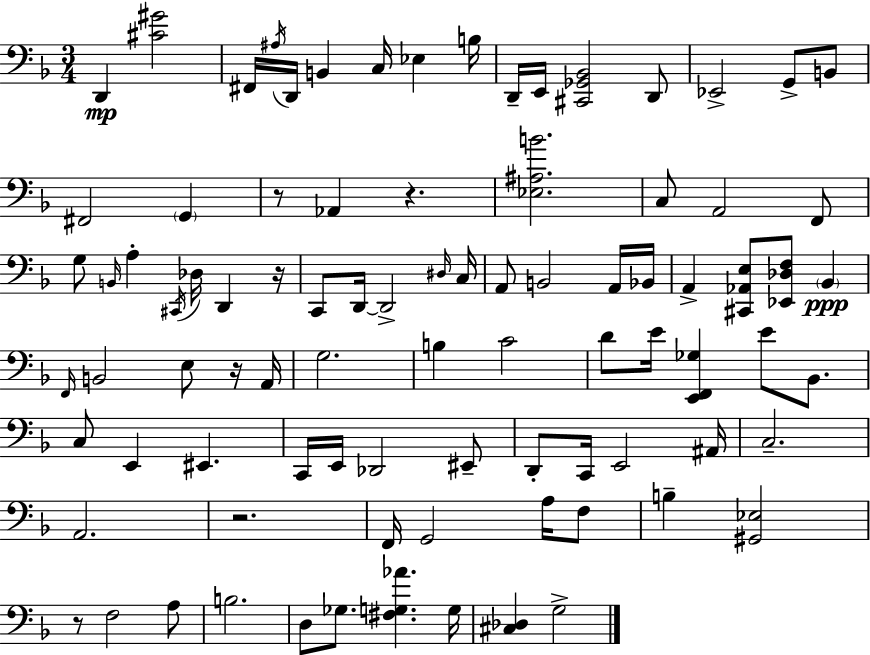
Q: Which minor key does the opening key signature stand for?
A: D minor